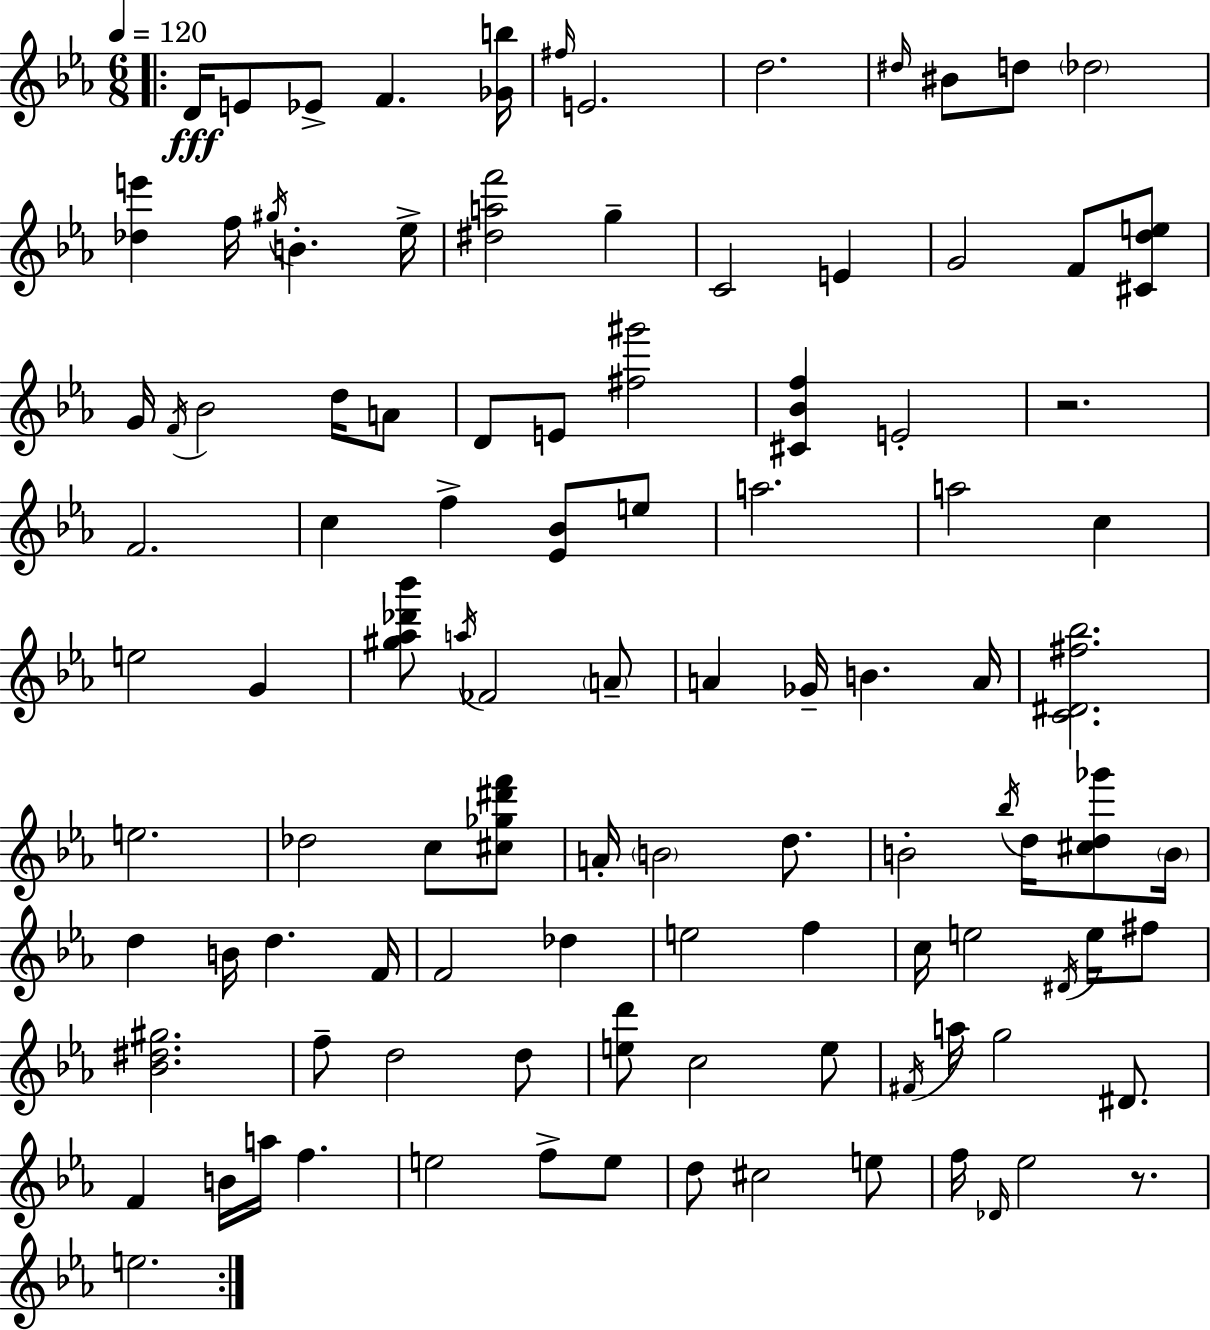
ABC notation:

X:1
T:
M:6/8
L:1/8
Q:1/4=120
K:Cm
|: !fff!D/2 =E !accent!_E F3 [_G=b]/2 | {^f/2} =E6 | d6 | {^d/2} ^B =d _d4 |
[_d=e']2 f/2 {/^g/2} .=B3 !accent!_e/2 | [^d=af']4 !tenuto!g2 | C4 =E2 | G4 F [^Cd=e] |
G/2 {/F/2} B4 d/2 =A | D =E [^f^g']4 | [^CBf]2 .=E4 | z6 |
F6 | c2 !accent!f2 [EB] =e | =a6 | =a4 c2 |
=e4 G2 | [^ga_d'b'] {/=a/2} _F4 !tenuto!=A | =A2 !tenuto!_G/2 =B3 =A/2 | [C^D^fb]6 |
=e6 | _d4 c [^c_g^d'f'] | .=A/2 =B4 d3/2 | .=B4 {/_b/2} d/2 [^cd_g'] =B/2 |
d2 =B/2 d3 F/2 | F4 _d2 | =e4 f2 | c/2 =e4 {/^D/2} =e/2 ^f |
[B^d^g]6 | !tenuto!f d4 d | [=ed'] c4 =e | {/^F/2} =a/2 g4 ^D3/2 |
F2 =B/2 =a/2 f3 | =e4 !accent!f =e | d ^c4 =e | f/2 {_D/2} e4 z3/2 |
=e6 :|